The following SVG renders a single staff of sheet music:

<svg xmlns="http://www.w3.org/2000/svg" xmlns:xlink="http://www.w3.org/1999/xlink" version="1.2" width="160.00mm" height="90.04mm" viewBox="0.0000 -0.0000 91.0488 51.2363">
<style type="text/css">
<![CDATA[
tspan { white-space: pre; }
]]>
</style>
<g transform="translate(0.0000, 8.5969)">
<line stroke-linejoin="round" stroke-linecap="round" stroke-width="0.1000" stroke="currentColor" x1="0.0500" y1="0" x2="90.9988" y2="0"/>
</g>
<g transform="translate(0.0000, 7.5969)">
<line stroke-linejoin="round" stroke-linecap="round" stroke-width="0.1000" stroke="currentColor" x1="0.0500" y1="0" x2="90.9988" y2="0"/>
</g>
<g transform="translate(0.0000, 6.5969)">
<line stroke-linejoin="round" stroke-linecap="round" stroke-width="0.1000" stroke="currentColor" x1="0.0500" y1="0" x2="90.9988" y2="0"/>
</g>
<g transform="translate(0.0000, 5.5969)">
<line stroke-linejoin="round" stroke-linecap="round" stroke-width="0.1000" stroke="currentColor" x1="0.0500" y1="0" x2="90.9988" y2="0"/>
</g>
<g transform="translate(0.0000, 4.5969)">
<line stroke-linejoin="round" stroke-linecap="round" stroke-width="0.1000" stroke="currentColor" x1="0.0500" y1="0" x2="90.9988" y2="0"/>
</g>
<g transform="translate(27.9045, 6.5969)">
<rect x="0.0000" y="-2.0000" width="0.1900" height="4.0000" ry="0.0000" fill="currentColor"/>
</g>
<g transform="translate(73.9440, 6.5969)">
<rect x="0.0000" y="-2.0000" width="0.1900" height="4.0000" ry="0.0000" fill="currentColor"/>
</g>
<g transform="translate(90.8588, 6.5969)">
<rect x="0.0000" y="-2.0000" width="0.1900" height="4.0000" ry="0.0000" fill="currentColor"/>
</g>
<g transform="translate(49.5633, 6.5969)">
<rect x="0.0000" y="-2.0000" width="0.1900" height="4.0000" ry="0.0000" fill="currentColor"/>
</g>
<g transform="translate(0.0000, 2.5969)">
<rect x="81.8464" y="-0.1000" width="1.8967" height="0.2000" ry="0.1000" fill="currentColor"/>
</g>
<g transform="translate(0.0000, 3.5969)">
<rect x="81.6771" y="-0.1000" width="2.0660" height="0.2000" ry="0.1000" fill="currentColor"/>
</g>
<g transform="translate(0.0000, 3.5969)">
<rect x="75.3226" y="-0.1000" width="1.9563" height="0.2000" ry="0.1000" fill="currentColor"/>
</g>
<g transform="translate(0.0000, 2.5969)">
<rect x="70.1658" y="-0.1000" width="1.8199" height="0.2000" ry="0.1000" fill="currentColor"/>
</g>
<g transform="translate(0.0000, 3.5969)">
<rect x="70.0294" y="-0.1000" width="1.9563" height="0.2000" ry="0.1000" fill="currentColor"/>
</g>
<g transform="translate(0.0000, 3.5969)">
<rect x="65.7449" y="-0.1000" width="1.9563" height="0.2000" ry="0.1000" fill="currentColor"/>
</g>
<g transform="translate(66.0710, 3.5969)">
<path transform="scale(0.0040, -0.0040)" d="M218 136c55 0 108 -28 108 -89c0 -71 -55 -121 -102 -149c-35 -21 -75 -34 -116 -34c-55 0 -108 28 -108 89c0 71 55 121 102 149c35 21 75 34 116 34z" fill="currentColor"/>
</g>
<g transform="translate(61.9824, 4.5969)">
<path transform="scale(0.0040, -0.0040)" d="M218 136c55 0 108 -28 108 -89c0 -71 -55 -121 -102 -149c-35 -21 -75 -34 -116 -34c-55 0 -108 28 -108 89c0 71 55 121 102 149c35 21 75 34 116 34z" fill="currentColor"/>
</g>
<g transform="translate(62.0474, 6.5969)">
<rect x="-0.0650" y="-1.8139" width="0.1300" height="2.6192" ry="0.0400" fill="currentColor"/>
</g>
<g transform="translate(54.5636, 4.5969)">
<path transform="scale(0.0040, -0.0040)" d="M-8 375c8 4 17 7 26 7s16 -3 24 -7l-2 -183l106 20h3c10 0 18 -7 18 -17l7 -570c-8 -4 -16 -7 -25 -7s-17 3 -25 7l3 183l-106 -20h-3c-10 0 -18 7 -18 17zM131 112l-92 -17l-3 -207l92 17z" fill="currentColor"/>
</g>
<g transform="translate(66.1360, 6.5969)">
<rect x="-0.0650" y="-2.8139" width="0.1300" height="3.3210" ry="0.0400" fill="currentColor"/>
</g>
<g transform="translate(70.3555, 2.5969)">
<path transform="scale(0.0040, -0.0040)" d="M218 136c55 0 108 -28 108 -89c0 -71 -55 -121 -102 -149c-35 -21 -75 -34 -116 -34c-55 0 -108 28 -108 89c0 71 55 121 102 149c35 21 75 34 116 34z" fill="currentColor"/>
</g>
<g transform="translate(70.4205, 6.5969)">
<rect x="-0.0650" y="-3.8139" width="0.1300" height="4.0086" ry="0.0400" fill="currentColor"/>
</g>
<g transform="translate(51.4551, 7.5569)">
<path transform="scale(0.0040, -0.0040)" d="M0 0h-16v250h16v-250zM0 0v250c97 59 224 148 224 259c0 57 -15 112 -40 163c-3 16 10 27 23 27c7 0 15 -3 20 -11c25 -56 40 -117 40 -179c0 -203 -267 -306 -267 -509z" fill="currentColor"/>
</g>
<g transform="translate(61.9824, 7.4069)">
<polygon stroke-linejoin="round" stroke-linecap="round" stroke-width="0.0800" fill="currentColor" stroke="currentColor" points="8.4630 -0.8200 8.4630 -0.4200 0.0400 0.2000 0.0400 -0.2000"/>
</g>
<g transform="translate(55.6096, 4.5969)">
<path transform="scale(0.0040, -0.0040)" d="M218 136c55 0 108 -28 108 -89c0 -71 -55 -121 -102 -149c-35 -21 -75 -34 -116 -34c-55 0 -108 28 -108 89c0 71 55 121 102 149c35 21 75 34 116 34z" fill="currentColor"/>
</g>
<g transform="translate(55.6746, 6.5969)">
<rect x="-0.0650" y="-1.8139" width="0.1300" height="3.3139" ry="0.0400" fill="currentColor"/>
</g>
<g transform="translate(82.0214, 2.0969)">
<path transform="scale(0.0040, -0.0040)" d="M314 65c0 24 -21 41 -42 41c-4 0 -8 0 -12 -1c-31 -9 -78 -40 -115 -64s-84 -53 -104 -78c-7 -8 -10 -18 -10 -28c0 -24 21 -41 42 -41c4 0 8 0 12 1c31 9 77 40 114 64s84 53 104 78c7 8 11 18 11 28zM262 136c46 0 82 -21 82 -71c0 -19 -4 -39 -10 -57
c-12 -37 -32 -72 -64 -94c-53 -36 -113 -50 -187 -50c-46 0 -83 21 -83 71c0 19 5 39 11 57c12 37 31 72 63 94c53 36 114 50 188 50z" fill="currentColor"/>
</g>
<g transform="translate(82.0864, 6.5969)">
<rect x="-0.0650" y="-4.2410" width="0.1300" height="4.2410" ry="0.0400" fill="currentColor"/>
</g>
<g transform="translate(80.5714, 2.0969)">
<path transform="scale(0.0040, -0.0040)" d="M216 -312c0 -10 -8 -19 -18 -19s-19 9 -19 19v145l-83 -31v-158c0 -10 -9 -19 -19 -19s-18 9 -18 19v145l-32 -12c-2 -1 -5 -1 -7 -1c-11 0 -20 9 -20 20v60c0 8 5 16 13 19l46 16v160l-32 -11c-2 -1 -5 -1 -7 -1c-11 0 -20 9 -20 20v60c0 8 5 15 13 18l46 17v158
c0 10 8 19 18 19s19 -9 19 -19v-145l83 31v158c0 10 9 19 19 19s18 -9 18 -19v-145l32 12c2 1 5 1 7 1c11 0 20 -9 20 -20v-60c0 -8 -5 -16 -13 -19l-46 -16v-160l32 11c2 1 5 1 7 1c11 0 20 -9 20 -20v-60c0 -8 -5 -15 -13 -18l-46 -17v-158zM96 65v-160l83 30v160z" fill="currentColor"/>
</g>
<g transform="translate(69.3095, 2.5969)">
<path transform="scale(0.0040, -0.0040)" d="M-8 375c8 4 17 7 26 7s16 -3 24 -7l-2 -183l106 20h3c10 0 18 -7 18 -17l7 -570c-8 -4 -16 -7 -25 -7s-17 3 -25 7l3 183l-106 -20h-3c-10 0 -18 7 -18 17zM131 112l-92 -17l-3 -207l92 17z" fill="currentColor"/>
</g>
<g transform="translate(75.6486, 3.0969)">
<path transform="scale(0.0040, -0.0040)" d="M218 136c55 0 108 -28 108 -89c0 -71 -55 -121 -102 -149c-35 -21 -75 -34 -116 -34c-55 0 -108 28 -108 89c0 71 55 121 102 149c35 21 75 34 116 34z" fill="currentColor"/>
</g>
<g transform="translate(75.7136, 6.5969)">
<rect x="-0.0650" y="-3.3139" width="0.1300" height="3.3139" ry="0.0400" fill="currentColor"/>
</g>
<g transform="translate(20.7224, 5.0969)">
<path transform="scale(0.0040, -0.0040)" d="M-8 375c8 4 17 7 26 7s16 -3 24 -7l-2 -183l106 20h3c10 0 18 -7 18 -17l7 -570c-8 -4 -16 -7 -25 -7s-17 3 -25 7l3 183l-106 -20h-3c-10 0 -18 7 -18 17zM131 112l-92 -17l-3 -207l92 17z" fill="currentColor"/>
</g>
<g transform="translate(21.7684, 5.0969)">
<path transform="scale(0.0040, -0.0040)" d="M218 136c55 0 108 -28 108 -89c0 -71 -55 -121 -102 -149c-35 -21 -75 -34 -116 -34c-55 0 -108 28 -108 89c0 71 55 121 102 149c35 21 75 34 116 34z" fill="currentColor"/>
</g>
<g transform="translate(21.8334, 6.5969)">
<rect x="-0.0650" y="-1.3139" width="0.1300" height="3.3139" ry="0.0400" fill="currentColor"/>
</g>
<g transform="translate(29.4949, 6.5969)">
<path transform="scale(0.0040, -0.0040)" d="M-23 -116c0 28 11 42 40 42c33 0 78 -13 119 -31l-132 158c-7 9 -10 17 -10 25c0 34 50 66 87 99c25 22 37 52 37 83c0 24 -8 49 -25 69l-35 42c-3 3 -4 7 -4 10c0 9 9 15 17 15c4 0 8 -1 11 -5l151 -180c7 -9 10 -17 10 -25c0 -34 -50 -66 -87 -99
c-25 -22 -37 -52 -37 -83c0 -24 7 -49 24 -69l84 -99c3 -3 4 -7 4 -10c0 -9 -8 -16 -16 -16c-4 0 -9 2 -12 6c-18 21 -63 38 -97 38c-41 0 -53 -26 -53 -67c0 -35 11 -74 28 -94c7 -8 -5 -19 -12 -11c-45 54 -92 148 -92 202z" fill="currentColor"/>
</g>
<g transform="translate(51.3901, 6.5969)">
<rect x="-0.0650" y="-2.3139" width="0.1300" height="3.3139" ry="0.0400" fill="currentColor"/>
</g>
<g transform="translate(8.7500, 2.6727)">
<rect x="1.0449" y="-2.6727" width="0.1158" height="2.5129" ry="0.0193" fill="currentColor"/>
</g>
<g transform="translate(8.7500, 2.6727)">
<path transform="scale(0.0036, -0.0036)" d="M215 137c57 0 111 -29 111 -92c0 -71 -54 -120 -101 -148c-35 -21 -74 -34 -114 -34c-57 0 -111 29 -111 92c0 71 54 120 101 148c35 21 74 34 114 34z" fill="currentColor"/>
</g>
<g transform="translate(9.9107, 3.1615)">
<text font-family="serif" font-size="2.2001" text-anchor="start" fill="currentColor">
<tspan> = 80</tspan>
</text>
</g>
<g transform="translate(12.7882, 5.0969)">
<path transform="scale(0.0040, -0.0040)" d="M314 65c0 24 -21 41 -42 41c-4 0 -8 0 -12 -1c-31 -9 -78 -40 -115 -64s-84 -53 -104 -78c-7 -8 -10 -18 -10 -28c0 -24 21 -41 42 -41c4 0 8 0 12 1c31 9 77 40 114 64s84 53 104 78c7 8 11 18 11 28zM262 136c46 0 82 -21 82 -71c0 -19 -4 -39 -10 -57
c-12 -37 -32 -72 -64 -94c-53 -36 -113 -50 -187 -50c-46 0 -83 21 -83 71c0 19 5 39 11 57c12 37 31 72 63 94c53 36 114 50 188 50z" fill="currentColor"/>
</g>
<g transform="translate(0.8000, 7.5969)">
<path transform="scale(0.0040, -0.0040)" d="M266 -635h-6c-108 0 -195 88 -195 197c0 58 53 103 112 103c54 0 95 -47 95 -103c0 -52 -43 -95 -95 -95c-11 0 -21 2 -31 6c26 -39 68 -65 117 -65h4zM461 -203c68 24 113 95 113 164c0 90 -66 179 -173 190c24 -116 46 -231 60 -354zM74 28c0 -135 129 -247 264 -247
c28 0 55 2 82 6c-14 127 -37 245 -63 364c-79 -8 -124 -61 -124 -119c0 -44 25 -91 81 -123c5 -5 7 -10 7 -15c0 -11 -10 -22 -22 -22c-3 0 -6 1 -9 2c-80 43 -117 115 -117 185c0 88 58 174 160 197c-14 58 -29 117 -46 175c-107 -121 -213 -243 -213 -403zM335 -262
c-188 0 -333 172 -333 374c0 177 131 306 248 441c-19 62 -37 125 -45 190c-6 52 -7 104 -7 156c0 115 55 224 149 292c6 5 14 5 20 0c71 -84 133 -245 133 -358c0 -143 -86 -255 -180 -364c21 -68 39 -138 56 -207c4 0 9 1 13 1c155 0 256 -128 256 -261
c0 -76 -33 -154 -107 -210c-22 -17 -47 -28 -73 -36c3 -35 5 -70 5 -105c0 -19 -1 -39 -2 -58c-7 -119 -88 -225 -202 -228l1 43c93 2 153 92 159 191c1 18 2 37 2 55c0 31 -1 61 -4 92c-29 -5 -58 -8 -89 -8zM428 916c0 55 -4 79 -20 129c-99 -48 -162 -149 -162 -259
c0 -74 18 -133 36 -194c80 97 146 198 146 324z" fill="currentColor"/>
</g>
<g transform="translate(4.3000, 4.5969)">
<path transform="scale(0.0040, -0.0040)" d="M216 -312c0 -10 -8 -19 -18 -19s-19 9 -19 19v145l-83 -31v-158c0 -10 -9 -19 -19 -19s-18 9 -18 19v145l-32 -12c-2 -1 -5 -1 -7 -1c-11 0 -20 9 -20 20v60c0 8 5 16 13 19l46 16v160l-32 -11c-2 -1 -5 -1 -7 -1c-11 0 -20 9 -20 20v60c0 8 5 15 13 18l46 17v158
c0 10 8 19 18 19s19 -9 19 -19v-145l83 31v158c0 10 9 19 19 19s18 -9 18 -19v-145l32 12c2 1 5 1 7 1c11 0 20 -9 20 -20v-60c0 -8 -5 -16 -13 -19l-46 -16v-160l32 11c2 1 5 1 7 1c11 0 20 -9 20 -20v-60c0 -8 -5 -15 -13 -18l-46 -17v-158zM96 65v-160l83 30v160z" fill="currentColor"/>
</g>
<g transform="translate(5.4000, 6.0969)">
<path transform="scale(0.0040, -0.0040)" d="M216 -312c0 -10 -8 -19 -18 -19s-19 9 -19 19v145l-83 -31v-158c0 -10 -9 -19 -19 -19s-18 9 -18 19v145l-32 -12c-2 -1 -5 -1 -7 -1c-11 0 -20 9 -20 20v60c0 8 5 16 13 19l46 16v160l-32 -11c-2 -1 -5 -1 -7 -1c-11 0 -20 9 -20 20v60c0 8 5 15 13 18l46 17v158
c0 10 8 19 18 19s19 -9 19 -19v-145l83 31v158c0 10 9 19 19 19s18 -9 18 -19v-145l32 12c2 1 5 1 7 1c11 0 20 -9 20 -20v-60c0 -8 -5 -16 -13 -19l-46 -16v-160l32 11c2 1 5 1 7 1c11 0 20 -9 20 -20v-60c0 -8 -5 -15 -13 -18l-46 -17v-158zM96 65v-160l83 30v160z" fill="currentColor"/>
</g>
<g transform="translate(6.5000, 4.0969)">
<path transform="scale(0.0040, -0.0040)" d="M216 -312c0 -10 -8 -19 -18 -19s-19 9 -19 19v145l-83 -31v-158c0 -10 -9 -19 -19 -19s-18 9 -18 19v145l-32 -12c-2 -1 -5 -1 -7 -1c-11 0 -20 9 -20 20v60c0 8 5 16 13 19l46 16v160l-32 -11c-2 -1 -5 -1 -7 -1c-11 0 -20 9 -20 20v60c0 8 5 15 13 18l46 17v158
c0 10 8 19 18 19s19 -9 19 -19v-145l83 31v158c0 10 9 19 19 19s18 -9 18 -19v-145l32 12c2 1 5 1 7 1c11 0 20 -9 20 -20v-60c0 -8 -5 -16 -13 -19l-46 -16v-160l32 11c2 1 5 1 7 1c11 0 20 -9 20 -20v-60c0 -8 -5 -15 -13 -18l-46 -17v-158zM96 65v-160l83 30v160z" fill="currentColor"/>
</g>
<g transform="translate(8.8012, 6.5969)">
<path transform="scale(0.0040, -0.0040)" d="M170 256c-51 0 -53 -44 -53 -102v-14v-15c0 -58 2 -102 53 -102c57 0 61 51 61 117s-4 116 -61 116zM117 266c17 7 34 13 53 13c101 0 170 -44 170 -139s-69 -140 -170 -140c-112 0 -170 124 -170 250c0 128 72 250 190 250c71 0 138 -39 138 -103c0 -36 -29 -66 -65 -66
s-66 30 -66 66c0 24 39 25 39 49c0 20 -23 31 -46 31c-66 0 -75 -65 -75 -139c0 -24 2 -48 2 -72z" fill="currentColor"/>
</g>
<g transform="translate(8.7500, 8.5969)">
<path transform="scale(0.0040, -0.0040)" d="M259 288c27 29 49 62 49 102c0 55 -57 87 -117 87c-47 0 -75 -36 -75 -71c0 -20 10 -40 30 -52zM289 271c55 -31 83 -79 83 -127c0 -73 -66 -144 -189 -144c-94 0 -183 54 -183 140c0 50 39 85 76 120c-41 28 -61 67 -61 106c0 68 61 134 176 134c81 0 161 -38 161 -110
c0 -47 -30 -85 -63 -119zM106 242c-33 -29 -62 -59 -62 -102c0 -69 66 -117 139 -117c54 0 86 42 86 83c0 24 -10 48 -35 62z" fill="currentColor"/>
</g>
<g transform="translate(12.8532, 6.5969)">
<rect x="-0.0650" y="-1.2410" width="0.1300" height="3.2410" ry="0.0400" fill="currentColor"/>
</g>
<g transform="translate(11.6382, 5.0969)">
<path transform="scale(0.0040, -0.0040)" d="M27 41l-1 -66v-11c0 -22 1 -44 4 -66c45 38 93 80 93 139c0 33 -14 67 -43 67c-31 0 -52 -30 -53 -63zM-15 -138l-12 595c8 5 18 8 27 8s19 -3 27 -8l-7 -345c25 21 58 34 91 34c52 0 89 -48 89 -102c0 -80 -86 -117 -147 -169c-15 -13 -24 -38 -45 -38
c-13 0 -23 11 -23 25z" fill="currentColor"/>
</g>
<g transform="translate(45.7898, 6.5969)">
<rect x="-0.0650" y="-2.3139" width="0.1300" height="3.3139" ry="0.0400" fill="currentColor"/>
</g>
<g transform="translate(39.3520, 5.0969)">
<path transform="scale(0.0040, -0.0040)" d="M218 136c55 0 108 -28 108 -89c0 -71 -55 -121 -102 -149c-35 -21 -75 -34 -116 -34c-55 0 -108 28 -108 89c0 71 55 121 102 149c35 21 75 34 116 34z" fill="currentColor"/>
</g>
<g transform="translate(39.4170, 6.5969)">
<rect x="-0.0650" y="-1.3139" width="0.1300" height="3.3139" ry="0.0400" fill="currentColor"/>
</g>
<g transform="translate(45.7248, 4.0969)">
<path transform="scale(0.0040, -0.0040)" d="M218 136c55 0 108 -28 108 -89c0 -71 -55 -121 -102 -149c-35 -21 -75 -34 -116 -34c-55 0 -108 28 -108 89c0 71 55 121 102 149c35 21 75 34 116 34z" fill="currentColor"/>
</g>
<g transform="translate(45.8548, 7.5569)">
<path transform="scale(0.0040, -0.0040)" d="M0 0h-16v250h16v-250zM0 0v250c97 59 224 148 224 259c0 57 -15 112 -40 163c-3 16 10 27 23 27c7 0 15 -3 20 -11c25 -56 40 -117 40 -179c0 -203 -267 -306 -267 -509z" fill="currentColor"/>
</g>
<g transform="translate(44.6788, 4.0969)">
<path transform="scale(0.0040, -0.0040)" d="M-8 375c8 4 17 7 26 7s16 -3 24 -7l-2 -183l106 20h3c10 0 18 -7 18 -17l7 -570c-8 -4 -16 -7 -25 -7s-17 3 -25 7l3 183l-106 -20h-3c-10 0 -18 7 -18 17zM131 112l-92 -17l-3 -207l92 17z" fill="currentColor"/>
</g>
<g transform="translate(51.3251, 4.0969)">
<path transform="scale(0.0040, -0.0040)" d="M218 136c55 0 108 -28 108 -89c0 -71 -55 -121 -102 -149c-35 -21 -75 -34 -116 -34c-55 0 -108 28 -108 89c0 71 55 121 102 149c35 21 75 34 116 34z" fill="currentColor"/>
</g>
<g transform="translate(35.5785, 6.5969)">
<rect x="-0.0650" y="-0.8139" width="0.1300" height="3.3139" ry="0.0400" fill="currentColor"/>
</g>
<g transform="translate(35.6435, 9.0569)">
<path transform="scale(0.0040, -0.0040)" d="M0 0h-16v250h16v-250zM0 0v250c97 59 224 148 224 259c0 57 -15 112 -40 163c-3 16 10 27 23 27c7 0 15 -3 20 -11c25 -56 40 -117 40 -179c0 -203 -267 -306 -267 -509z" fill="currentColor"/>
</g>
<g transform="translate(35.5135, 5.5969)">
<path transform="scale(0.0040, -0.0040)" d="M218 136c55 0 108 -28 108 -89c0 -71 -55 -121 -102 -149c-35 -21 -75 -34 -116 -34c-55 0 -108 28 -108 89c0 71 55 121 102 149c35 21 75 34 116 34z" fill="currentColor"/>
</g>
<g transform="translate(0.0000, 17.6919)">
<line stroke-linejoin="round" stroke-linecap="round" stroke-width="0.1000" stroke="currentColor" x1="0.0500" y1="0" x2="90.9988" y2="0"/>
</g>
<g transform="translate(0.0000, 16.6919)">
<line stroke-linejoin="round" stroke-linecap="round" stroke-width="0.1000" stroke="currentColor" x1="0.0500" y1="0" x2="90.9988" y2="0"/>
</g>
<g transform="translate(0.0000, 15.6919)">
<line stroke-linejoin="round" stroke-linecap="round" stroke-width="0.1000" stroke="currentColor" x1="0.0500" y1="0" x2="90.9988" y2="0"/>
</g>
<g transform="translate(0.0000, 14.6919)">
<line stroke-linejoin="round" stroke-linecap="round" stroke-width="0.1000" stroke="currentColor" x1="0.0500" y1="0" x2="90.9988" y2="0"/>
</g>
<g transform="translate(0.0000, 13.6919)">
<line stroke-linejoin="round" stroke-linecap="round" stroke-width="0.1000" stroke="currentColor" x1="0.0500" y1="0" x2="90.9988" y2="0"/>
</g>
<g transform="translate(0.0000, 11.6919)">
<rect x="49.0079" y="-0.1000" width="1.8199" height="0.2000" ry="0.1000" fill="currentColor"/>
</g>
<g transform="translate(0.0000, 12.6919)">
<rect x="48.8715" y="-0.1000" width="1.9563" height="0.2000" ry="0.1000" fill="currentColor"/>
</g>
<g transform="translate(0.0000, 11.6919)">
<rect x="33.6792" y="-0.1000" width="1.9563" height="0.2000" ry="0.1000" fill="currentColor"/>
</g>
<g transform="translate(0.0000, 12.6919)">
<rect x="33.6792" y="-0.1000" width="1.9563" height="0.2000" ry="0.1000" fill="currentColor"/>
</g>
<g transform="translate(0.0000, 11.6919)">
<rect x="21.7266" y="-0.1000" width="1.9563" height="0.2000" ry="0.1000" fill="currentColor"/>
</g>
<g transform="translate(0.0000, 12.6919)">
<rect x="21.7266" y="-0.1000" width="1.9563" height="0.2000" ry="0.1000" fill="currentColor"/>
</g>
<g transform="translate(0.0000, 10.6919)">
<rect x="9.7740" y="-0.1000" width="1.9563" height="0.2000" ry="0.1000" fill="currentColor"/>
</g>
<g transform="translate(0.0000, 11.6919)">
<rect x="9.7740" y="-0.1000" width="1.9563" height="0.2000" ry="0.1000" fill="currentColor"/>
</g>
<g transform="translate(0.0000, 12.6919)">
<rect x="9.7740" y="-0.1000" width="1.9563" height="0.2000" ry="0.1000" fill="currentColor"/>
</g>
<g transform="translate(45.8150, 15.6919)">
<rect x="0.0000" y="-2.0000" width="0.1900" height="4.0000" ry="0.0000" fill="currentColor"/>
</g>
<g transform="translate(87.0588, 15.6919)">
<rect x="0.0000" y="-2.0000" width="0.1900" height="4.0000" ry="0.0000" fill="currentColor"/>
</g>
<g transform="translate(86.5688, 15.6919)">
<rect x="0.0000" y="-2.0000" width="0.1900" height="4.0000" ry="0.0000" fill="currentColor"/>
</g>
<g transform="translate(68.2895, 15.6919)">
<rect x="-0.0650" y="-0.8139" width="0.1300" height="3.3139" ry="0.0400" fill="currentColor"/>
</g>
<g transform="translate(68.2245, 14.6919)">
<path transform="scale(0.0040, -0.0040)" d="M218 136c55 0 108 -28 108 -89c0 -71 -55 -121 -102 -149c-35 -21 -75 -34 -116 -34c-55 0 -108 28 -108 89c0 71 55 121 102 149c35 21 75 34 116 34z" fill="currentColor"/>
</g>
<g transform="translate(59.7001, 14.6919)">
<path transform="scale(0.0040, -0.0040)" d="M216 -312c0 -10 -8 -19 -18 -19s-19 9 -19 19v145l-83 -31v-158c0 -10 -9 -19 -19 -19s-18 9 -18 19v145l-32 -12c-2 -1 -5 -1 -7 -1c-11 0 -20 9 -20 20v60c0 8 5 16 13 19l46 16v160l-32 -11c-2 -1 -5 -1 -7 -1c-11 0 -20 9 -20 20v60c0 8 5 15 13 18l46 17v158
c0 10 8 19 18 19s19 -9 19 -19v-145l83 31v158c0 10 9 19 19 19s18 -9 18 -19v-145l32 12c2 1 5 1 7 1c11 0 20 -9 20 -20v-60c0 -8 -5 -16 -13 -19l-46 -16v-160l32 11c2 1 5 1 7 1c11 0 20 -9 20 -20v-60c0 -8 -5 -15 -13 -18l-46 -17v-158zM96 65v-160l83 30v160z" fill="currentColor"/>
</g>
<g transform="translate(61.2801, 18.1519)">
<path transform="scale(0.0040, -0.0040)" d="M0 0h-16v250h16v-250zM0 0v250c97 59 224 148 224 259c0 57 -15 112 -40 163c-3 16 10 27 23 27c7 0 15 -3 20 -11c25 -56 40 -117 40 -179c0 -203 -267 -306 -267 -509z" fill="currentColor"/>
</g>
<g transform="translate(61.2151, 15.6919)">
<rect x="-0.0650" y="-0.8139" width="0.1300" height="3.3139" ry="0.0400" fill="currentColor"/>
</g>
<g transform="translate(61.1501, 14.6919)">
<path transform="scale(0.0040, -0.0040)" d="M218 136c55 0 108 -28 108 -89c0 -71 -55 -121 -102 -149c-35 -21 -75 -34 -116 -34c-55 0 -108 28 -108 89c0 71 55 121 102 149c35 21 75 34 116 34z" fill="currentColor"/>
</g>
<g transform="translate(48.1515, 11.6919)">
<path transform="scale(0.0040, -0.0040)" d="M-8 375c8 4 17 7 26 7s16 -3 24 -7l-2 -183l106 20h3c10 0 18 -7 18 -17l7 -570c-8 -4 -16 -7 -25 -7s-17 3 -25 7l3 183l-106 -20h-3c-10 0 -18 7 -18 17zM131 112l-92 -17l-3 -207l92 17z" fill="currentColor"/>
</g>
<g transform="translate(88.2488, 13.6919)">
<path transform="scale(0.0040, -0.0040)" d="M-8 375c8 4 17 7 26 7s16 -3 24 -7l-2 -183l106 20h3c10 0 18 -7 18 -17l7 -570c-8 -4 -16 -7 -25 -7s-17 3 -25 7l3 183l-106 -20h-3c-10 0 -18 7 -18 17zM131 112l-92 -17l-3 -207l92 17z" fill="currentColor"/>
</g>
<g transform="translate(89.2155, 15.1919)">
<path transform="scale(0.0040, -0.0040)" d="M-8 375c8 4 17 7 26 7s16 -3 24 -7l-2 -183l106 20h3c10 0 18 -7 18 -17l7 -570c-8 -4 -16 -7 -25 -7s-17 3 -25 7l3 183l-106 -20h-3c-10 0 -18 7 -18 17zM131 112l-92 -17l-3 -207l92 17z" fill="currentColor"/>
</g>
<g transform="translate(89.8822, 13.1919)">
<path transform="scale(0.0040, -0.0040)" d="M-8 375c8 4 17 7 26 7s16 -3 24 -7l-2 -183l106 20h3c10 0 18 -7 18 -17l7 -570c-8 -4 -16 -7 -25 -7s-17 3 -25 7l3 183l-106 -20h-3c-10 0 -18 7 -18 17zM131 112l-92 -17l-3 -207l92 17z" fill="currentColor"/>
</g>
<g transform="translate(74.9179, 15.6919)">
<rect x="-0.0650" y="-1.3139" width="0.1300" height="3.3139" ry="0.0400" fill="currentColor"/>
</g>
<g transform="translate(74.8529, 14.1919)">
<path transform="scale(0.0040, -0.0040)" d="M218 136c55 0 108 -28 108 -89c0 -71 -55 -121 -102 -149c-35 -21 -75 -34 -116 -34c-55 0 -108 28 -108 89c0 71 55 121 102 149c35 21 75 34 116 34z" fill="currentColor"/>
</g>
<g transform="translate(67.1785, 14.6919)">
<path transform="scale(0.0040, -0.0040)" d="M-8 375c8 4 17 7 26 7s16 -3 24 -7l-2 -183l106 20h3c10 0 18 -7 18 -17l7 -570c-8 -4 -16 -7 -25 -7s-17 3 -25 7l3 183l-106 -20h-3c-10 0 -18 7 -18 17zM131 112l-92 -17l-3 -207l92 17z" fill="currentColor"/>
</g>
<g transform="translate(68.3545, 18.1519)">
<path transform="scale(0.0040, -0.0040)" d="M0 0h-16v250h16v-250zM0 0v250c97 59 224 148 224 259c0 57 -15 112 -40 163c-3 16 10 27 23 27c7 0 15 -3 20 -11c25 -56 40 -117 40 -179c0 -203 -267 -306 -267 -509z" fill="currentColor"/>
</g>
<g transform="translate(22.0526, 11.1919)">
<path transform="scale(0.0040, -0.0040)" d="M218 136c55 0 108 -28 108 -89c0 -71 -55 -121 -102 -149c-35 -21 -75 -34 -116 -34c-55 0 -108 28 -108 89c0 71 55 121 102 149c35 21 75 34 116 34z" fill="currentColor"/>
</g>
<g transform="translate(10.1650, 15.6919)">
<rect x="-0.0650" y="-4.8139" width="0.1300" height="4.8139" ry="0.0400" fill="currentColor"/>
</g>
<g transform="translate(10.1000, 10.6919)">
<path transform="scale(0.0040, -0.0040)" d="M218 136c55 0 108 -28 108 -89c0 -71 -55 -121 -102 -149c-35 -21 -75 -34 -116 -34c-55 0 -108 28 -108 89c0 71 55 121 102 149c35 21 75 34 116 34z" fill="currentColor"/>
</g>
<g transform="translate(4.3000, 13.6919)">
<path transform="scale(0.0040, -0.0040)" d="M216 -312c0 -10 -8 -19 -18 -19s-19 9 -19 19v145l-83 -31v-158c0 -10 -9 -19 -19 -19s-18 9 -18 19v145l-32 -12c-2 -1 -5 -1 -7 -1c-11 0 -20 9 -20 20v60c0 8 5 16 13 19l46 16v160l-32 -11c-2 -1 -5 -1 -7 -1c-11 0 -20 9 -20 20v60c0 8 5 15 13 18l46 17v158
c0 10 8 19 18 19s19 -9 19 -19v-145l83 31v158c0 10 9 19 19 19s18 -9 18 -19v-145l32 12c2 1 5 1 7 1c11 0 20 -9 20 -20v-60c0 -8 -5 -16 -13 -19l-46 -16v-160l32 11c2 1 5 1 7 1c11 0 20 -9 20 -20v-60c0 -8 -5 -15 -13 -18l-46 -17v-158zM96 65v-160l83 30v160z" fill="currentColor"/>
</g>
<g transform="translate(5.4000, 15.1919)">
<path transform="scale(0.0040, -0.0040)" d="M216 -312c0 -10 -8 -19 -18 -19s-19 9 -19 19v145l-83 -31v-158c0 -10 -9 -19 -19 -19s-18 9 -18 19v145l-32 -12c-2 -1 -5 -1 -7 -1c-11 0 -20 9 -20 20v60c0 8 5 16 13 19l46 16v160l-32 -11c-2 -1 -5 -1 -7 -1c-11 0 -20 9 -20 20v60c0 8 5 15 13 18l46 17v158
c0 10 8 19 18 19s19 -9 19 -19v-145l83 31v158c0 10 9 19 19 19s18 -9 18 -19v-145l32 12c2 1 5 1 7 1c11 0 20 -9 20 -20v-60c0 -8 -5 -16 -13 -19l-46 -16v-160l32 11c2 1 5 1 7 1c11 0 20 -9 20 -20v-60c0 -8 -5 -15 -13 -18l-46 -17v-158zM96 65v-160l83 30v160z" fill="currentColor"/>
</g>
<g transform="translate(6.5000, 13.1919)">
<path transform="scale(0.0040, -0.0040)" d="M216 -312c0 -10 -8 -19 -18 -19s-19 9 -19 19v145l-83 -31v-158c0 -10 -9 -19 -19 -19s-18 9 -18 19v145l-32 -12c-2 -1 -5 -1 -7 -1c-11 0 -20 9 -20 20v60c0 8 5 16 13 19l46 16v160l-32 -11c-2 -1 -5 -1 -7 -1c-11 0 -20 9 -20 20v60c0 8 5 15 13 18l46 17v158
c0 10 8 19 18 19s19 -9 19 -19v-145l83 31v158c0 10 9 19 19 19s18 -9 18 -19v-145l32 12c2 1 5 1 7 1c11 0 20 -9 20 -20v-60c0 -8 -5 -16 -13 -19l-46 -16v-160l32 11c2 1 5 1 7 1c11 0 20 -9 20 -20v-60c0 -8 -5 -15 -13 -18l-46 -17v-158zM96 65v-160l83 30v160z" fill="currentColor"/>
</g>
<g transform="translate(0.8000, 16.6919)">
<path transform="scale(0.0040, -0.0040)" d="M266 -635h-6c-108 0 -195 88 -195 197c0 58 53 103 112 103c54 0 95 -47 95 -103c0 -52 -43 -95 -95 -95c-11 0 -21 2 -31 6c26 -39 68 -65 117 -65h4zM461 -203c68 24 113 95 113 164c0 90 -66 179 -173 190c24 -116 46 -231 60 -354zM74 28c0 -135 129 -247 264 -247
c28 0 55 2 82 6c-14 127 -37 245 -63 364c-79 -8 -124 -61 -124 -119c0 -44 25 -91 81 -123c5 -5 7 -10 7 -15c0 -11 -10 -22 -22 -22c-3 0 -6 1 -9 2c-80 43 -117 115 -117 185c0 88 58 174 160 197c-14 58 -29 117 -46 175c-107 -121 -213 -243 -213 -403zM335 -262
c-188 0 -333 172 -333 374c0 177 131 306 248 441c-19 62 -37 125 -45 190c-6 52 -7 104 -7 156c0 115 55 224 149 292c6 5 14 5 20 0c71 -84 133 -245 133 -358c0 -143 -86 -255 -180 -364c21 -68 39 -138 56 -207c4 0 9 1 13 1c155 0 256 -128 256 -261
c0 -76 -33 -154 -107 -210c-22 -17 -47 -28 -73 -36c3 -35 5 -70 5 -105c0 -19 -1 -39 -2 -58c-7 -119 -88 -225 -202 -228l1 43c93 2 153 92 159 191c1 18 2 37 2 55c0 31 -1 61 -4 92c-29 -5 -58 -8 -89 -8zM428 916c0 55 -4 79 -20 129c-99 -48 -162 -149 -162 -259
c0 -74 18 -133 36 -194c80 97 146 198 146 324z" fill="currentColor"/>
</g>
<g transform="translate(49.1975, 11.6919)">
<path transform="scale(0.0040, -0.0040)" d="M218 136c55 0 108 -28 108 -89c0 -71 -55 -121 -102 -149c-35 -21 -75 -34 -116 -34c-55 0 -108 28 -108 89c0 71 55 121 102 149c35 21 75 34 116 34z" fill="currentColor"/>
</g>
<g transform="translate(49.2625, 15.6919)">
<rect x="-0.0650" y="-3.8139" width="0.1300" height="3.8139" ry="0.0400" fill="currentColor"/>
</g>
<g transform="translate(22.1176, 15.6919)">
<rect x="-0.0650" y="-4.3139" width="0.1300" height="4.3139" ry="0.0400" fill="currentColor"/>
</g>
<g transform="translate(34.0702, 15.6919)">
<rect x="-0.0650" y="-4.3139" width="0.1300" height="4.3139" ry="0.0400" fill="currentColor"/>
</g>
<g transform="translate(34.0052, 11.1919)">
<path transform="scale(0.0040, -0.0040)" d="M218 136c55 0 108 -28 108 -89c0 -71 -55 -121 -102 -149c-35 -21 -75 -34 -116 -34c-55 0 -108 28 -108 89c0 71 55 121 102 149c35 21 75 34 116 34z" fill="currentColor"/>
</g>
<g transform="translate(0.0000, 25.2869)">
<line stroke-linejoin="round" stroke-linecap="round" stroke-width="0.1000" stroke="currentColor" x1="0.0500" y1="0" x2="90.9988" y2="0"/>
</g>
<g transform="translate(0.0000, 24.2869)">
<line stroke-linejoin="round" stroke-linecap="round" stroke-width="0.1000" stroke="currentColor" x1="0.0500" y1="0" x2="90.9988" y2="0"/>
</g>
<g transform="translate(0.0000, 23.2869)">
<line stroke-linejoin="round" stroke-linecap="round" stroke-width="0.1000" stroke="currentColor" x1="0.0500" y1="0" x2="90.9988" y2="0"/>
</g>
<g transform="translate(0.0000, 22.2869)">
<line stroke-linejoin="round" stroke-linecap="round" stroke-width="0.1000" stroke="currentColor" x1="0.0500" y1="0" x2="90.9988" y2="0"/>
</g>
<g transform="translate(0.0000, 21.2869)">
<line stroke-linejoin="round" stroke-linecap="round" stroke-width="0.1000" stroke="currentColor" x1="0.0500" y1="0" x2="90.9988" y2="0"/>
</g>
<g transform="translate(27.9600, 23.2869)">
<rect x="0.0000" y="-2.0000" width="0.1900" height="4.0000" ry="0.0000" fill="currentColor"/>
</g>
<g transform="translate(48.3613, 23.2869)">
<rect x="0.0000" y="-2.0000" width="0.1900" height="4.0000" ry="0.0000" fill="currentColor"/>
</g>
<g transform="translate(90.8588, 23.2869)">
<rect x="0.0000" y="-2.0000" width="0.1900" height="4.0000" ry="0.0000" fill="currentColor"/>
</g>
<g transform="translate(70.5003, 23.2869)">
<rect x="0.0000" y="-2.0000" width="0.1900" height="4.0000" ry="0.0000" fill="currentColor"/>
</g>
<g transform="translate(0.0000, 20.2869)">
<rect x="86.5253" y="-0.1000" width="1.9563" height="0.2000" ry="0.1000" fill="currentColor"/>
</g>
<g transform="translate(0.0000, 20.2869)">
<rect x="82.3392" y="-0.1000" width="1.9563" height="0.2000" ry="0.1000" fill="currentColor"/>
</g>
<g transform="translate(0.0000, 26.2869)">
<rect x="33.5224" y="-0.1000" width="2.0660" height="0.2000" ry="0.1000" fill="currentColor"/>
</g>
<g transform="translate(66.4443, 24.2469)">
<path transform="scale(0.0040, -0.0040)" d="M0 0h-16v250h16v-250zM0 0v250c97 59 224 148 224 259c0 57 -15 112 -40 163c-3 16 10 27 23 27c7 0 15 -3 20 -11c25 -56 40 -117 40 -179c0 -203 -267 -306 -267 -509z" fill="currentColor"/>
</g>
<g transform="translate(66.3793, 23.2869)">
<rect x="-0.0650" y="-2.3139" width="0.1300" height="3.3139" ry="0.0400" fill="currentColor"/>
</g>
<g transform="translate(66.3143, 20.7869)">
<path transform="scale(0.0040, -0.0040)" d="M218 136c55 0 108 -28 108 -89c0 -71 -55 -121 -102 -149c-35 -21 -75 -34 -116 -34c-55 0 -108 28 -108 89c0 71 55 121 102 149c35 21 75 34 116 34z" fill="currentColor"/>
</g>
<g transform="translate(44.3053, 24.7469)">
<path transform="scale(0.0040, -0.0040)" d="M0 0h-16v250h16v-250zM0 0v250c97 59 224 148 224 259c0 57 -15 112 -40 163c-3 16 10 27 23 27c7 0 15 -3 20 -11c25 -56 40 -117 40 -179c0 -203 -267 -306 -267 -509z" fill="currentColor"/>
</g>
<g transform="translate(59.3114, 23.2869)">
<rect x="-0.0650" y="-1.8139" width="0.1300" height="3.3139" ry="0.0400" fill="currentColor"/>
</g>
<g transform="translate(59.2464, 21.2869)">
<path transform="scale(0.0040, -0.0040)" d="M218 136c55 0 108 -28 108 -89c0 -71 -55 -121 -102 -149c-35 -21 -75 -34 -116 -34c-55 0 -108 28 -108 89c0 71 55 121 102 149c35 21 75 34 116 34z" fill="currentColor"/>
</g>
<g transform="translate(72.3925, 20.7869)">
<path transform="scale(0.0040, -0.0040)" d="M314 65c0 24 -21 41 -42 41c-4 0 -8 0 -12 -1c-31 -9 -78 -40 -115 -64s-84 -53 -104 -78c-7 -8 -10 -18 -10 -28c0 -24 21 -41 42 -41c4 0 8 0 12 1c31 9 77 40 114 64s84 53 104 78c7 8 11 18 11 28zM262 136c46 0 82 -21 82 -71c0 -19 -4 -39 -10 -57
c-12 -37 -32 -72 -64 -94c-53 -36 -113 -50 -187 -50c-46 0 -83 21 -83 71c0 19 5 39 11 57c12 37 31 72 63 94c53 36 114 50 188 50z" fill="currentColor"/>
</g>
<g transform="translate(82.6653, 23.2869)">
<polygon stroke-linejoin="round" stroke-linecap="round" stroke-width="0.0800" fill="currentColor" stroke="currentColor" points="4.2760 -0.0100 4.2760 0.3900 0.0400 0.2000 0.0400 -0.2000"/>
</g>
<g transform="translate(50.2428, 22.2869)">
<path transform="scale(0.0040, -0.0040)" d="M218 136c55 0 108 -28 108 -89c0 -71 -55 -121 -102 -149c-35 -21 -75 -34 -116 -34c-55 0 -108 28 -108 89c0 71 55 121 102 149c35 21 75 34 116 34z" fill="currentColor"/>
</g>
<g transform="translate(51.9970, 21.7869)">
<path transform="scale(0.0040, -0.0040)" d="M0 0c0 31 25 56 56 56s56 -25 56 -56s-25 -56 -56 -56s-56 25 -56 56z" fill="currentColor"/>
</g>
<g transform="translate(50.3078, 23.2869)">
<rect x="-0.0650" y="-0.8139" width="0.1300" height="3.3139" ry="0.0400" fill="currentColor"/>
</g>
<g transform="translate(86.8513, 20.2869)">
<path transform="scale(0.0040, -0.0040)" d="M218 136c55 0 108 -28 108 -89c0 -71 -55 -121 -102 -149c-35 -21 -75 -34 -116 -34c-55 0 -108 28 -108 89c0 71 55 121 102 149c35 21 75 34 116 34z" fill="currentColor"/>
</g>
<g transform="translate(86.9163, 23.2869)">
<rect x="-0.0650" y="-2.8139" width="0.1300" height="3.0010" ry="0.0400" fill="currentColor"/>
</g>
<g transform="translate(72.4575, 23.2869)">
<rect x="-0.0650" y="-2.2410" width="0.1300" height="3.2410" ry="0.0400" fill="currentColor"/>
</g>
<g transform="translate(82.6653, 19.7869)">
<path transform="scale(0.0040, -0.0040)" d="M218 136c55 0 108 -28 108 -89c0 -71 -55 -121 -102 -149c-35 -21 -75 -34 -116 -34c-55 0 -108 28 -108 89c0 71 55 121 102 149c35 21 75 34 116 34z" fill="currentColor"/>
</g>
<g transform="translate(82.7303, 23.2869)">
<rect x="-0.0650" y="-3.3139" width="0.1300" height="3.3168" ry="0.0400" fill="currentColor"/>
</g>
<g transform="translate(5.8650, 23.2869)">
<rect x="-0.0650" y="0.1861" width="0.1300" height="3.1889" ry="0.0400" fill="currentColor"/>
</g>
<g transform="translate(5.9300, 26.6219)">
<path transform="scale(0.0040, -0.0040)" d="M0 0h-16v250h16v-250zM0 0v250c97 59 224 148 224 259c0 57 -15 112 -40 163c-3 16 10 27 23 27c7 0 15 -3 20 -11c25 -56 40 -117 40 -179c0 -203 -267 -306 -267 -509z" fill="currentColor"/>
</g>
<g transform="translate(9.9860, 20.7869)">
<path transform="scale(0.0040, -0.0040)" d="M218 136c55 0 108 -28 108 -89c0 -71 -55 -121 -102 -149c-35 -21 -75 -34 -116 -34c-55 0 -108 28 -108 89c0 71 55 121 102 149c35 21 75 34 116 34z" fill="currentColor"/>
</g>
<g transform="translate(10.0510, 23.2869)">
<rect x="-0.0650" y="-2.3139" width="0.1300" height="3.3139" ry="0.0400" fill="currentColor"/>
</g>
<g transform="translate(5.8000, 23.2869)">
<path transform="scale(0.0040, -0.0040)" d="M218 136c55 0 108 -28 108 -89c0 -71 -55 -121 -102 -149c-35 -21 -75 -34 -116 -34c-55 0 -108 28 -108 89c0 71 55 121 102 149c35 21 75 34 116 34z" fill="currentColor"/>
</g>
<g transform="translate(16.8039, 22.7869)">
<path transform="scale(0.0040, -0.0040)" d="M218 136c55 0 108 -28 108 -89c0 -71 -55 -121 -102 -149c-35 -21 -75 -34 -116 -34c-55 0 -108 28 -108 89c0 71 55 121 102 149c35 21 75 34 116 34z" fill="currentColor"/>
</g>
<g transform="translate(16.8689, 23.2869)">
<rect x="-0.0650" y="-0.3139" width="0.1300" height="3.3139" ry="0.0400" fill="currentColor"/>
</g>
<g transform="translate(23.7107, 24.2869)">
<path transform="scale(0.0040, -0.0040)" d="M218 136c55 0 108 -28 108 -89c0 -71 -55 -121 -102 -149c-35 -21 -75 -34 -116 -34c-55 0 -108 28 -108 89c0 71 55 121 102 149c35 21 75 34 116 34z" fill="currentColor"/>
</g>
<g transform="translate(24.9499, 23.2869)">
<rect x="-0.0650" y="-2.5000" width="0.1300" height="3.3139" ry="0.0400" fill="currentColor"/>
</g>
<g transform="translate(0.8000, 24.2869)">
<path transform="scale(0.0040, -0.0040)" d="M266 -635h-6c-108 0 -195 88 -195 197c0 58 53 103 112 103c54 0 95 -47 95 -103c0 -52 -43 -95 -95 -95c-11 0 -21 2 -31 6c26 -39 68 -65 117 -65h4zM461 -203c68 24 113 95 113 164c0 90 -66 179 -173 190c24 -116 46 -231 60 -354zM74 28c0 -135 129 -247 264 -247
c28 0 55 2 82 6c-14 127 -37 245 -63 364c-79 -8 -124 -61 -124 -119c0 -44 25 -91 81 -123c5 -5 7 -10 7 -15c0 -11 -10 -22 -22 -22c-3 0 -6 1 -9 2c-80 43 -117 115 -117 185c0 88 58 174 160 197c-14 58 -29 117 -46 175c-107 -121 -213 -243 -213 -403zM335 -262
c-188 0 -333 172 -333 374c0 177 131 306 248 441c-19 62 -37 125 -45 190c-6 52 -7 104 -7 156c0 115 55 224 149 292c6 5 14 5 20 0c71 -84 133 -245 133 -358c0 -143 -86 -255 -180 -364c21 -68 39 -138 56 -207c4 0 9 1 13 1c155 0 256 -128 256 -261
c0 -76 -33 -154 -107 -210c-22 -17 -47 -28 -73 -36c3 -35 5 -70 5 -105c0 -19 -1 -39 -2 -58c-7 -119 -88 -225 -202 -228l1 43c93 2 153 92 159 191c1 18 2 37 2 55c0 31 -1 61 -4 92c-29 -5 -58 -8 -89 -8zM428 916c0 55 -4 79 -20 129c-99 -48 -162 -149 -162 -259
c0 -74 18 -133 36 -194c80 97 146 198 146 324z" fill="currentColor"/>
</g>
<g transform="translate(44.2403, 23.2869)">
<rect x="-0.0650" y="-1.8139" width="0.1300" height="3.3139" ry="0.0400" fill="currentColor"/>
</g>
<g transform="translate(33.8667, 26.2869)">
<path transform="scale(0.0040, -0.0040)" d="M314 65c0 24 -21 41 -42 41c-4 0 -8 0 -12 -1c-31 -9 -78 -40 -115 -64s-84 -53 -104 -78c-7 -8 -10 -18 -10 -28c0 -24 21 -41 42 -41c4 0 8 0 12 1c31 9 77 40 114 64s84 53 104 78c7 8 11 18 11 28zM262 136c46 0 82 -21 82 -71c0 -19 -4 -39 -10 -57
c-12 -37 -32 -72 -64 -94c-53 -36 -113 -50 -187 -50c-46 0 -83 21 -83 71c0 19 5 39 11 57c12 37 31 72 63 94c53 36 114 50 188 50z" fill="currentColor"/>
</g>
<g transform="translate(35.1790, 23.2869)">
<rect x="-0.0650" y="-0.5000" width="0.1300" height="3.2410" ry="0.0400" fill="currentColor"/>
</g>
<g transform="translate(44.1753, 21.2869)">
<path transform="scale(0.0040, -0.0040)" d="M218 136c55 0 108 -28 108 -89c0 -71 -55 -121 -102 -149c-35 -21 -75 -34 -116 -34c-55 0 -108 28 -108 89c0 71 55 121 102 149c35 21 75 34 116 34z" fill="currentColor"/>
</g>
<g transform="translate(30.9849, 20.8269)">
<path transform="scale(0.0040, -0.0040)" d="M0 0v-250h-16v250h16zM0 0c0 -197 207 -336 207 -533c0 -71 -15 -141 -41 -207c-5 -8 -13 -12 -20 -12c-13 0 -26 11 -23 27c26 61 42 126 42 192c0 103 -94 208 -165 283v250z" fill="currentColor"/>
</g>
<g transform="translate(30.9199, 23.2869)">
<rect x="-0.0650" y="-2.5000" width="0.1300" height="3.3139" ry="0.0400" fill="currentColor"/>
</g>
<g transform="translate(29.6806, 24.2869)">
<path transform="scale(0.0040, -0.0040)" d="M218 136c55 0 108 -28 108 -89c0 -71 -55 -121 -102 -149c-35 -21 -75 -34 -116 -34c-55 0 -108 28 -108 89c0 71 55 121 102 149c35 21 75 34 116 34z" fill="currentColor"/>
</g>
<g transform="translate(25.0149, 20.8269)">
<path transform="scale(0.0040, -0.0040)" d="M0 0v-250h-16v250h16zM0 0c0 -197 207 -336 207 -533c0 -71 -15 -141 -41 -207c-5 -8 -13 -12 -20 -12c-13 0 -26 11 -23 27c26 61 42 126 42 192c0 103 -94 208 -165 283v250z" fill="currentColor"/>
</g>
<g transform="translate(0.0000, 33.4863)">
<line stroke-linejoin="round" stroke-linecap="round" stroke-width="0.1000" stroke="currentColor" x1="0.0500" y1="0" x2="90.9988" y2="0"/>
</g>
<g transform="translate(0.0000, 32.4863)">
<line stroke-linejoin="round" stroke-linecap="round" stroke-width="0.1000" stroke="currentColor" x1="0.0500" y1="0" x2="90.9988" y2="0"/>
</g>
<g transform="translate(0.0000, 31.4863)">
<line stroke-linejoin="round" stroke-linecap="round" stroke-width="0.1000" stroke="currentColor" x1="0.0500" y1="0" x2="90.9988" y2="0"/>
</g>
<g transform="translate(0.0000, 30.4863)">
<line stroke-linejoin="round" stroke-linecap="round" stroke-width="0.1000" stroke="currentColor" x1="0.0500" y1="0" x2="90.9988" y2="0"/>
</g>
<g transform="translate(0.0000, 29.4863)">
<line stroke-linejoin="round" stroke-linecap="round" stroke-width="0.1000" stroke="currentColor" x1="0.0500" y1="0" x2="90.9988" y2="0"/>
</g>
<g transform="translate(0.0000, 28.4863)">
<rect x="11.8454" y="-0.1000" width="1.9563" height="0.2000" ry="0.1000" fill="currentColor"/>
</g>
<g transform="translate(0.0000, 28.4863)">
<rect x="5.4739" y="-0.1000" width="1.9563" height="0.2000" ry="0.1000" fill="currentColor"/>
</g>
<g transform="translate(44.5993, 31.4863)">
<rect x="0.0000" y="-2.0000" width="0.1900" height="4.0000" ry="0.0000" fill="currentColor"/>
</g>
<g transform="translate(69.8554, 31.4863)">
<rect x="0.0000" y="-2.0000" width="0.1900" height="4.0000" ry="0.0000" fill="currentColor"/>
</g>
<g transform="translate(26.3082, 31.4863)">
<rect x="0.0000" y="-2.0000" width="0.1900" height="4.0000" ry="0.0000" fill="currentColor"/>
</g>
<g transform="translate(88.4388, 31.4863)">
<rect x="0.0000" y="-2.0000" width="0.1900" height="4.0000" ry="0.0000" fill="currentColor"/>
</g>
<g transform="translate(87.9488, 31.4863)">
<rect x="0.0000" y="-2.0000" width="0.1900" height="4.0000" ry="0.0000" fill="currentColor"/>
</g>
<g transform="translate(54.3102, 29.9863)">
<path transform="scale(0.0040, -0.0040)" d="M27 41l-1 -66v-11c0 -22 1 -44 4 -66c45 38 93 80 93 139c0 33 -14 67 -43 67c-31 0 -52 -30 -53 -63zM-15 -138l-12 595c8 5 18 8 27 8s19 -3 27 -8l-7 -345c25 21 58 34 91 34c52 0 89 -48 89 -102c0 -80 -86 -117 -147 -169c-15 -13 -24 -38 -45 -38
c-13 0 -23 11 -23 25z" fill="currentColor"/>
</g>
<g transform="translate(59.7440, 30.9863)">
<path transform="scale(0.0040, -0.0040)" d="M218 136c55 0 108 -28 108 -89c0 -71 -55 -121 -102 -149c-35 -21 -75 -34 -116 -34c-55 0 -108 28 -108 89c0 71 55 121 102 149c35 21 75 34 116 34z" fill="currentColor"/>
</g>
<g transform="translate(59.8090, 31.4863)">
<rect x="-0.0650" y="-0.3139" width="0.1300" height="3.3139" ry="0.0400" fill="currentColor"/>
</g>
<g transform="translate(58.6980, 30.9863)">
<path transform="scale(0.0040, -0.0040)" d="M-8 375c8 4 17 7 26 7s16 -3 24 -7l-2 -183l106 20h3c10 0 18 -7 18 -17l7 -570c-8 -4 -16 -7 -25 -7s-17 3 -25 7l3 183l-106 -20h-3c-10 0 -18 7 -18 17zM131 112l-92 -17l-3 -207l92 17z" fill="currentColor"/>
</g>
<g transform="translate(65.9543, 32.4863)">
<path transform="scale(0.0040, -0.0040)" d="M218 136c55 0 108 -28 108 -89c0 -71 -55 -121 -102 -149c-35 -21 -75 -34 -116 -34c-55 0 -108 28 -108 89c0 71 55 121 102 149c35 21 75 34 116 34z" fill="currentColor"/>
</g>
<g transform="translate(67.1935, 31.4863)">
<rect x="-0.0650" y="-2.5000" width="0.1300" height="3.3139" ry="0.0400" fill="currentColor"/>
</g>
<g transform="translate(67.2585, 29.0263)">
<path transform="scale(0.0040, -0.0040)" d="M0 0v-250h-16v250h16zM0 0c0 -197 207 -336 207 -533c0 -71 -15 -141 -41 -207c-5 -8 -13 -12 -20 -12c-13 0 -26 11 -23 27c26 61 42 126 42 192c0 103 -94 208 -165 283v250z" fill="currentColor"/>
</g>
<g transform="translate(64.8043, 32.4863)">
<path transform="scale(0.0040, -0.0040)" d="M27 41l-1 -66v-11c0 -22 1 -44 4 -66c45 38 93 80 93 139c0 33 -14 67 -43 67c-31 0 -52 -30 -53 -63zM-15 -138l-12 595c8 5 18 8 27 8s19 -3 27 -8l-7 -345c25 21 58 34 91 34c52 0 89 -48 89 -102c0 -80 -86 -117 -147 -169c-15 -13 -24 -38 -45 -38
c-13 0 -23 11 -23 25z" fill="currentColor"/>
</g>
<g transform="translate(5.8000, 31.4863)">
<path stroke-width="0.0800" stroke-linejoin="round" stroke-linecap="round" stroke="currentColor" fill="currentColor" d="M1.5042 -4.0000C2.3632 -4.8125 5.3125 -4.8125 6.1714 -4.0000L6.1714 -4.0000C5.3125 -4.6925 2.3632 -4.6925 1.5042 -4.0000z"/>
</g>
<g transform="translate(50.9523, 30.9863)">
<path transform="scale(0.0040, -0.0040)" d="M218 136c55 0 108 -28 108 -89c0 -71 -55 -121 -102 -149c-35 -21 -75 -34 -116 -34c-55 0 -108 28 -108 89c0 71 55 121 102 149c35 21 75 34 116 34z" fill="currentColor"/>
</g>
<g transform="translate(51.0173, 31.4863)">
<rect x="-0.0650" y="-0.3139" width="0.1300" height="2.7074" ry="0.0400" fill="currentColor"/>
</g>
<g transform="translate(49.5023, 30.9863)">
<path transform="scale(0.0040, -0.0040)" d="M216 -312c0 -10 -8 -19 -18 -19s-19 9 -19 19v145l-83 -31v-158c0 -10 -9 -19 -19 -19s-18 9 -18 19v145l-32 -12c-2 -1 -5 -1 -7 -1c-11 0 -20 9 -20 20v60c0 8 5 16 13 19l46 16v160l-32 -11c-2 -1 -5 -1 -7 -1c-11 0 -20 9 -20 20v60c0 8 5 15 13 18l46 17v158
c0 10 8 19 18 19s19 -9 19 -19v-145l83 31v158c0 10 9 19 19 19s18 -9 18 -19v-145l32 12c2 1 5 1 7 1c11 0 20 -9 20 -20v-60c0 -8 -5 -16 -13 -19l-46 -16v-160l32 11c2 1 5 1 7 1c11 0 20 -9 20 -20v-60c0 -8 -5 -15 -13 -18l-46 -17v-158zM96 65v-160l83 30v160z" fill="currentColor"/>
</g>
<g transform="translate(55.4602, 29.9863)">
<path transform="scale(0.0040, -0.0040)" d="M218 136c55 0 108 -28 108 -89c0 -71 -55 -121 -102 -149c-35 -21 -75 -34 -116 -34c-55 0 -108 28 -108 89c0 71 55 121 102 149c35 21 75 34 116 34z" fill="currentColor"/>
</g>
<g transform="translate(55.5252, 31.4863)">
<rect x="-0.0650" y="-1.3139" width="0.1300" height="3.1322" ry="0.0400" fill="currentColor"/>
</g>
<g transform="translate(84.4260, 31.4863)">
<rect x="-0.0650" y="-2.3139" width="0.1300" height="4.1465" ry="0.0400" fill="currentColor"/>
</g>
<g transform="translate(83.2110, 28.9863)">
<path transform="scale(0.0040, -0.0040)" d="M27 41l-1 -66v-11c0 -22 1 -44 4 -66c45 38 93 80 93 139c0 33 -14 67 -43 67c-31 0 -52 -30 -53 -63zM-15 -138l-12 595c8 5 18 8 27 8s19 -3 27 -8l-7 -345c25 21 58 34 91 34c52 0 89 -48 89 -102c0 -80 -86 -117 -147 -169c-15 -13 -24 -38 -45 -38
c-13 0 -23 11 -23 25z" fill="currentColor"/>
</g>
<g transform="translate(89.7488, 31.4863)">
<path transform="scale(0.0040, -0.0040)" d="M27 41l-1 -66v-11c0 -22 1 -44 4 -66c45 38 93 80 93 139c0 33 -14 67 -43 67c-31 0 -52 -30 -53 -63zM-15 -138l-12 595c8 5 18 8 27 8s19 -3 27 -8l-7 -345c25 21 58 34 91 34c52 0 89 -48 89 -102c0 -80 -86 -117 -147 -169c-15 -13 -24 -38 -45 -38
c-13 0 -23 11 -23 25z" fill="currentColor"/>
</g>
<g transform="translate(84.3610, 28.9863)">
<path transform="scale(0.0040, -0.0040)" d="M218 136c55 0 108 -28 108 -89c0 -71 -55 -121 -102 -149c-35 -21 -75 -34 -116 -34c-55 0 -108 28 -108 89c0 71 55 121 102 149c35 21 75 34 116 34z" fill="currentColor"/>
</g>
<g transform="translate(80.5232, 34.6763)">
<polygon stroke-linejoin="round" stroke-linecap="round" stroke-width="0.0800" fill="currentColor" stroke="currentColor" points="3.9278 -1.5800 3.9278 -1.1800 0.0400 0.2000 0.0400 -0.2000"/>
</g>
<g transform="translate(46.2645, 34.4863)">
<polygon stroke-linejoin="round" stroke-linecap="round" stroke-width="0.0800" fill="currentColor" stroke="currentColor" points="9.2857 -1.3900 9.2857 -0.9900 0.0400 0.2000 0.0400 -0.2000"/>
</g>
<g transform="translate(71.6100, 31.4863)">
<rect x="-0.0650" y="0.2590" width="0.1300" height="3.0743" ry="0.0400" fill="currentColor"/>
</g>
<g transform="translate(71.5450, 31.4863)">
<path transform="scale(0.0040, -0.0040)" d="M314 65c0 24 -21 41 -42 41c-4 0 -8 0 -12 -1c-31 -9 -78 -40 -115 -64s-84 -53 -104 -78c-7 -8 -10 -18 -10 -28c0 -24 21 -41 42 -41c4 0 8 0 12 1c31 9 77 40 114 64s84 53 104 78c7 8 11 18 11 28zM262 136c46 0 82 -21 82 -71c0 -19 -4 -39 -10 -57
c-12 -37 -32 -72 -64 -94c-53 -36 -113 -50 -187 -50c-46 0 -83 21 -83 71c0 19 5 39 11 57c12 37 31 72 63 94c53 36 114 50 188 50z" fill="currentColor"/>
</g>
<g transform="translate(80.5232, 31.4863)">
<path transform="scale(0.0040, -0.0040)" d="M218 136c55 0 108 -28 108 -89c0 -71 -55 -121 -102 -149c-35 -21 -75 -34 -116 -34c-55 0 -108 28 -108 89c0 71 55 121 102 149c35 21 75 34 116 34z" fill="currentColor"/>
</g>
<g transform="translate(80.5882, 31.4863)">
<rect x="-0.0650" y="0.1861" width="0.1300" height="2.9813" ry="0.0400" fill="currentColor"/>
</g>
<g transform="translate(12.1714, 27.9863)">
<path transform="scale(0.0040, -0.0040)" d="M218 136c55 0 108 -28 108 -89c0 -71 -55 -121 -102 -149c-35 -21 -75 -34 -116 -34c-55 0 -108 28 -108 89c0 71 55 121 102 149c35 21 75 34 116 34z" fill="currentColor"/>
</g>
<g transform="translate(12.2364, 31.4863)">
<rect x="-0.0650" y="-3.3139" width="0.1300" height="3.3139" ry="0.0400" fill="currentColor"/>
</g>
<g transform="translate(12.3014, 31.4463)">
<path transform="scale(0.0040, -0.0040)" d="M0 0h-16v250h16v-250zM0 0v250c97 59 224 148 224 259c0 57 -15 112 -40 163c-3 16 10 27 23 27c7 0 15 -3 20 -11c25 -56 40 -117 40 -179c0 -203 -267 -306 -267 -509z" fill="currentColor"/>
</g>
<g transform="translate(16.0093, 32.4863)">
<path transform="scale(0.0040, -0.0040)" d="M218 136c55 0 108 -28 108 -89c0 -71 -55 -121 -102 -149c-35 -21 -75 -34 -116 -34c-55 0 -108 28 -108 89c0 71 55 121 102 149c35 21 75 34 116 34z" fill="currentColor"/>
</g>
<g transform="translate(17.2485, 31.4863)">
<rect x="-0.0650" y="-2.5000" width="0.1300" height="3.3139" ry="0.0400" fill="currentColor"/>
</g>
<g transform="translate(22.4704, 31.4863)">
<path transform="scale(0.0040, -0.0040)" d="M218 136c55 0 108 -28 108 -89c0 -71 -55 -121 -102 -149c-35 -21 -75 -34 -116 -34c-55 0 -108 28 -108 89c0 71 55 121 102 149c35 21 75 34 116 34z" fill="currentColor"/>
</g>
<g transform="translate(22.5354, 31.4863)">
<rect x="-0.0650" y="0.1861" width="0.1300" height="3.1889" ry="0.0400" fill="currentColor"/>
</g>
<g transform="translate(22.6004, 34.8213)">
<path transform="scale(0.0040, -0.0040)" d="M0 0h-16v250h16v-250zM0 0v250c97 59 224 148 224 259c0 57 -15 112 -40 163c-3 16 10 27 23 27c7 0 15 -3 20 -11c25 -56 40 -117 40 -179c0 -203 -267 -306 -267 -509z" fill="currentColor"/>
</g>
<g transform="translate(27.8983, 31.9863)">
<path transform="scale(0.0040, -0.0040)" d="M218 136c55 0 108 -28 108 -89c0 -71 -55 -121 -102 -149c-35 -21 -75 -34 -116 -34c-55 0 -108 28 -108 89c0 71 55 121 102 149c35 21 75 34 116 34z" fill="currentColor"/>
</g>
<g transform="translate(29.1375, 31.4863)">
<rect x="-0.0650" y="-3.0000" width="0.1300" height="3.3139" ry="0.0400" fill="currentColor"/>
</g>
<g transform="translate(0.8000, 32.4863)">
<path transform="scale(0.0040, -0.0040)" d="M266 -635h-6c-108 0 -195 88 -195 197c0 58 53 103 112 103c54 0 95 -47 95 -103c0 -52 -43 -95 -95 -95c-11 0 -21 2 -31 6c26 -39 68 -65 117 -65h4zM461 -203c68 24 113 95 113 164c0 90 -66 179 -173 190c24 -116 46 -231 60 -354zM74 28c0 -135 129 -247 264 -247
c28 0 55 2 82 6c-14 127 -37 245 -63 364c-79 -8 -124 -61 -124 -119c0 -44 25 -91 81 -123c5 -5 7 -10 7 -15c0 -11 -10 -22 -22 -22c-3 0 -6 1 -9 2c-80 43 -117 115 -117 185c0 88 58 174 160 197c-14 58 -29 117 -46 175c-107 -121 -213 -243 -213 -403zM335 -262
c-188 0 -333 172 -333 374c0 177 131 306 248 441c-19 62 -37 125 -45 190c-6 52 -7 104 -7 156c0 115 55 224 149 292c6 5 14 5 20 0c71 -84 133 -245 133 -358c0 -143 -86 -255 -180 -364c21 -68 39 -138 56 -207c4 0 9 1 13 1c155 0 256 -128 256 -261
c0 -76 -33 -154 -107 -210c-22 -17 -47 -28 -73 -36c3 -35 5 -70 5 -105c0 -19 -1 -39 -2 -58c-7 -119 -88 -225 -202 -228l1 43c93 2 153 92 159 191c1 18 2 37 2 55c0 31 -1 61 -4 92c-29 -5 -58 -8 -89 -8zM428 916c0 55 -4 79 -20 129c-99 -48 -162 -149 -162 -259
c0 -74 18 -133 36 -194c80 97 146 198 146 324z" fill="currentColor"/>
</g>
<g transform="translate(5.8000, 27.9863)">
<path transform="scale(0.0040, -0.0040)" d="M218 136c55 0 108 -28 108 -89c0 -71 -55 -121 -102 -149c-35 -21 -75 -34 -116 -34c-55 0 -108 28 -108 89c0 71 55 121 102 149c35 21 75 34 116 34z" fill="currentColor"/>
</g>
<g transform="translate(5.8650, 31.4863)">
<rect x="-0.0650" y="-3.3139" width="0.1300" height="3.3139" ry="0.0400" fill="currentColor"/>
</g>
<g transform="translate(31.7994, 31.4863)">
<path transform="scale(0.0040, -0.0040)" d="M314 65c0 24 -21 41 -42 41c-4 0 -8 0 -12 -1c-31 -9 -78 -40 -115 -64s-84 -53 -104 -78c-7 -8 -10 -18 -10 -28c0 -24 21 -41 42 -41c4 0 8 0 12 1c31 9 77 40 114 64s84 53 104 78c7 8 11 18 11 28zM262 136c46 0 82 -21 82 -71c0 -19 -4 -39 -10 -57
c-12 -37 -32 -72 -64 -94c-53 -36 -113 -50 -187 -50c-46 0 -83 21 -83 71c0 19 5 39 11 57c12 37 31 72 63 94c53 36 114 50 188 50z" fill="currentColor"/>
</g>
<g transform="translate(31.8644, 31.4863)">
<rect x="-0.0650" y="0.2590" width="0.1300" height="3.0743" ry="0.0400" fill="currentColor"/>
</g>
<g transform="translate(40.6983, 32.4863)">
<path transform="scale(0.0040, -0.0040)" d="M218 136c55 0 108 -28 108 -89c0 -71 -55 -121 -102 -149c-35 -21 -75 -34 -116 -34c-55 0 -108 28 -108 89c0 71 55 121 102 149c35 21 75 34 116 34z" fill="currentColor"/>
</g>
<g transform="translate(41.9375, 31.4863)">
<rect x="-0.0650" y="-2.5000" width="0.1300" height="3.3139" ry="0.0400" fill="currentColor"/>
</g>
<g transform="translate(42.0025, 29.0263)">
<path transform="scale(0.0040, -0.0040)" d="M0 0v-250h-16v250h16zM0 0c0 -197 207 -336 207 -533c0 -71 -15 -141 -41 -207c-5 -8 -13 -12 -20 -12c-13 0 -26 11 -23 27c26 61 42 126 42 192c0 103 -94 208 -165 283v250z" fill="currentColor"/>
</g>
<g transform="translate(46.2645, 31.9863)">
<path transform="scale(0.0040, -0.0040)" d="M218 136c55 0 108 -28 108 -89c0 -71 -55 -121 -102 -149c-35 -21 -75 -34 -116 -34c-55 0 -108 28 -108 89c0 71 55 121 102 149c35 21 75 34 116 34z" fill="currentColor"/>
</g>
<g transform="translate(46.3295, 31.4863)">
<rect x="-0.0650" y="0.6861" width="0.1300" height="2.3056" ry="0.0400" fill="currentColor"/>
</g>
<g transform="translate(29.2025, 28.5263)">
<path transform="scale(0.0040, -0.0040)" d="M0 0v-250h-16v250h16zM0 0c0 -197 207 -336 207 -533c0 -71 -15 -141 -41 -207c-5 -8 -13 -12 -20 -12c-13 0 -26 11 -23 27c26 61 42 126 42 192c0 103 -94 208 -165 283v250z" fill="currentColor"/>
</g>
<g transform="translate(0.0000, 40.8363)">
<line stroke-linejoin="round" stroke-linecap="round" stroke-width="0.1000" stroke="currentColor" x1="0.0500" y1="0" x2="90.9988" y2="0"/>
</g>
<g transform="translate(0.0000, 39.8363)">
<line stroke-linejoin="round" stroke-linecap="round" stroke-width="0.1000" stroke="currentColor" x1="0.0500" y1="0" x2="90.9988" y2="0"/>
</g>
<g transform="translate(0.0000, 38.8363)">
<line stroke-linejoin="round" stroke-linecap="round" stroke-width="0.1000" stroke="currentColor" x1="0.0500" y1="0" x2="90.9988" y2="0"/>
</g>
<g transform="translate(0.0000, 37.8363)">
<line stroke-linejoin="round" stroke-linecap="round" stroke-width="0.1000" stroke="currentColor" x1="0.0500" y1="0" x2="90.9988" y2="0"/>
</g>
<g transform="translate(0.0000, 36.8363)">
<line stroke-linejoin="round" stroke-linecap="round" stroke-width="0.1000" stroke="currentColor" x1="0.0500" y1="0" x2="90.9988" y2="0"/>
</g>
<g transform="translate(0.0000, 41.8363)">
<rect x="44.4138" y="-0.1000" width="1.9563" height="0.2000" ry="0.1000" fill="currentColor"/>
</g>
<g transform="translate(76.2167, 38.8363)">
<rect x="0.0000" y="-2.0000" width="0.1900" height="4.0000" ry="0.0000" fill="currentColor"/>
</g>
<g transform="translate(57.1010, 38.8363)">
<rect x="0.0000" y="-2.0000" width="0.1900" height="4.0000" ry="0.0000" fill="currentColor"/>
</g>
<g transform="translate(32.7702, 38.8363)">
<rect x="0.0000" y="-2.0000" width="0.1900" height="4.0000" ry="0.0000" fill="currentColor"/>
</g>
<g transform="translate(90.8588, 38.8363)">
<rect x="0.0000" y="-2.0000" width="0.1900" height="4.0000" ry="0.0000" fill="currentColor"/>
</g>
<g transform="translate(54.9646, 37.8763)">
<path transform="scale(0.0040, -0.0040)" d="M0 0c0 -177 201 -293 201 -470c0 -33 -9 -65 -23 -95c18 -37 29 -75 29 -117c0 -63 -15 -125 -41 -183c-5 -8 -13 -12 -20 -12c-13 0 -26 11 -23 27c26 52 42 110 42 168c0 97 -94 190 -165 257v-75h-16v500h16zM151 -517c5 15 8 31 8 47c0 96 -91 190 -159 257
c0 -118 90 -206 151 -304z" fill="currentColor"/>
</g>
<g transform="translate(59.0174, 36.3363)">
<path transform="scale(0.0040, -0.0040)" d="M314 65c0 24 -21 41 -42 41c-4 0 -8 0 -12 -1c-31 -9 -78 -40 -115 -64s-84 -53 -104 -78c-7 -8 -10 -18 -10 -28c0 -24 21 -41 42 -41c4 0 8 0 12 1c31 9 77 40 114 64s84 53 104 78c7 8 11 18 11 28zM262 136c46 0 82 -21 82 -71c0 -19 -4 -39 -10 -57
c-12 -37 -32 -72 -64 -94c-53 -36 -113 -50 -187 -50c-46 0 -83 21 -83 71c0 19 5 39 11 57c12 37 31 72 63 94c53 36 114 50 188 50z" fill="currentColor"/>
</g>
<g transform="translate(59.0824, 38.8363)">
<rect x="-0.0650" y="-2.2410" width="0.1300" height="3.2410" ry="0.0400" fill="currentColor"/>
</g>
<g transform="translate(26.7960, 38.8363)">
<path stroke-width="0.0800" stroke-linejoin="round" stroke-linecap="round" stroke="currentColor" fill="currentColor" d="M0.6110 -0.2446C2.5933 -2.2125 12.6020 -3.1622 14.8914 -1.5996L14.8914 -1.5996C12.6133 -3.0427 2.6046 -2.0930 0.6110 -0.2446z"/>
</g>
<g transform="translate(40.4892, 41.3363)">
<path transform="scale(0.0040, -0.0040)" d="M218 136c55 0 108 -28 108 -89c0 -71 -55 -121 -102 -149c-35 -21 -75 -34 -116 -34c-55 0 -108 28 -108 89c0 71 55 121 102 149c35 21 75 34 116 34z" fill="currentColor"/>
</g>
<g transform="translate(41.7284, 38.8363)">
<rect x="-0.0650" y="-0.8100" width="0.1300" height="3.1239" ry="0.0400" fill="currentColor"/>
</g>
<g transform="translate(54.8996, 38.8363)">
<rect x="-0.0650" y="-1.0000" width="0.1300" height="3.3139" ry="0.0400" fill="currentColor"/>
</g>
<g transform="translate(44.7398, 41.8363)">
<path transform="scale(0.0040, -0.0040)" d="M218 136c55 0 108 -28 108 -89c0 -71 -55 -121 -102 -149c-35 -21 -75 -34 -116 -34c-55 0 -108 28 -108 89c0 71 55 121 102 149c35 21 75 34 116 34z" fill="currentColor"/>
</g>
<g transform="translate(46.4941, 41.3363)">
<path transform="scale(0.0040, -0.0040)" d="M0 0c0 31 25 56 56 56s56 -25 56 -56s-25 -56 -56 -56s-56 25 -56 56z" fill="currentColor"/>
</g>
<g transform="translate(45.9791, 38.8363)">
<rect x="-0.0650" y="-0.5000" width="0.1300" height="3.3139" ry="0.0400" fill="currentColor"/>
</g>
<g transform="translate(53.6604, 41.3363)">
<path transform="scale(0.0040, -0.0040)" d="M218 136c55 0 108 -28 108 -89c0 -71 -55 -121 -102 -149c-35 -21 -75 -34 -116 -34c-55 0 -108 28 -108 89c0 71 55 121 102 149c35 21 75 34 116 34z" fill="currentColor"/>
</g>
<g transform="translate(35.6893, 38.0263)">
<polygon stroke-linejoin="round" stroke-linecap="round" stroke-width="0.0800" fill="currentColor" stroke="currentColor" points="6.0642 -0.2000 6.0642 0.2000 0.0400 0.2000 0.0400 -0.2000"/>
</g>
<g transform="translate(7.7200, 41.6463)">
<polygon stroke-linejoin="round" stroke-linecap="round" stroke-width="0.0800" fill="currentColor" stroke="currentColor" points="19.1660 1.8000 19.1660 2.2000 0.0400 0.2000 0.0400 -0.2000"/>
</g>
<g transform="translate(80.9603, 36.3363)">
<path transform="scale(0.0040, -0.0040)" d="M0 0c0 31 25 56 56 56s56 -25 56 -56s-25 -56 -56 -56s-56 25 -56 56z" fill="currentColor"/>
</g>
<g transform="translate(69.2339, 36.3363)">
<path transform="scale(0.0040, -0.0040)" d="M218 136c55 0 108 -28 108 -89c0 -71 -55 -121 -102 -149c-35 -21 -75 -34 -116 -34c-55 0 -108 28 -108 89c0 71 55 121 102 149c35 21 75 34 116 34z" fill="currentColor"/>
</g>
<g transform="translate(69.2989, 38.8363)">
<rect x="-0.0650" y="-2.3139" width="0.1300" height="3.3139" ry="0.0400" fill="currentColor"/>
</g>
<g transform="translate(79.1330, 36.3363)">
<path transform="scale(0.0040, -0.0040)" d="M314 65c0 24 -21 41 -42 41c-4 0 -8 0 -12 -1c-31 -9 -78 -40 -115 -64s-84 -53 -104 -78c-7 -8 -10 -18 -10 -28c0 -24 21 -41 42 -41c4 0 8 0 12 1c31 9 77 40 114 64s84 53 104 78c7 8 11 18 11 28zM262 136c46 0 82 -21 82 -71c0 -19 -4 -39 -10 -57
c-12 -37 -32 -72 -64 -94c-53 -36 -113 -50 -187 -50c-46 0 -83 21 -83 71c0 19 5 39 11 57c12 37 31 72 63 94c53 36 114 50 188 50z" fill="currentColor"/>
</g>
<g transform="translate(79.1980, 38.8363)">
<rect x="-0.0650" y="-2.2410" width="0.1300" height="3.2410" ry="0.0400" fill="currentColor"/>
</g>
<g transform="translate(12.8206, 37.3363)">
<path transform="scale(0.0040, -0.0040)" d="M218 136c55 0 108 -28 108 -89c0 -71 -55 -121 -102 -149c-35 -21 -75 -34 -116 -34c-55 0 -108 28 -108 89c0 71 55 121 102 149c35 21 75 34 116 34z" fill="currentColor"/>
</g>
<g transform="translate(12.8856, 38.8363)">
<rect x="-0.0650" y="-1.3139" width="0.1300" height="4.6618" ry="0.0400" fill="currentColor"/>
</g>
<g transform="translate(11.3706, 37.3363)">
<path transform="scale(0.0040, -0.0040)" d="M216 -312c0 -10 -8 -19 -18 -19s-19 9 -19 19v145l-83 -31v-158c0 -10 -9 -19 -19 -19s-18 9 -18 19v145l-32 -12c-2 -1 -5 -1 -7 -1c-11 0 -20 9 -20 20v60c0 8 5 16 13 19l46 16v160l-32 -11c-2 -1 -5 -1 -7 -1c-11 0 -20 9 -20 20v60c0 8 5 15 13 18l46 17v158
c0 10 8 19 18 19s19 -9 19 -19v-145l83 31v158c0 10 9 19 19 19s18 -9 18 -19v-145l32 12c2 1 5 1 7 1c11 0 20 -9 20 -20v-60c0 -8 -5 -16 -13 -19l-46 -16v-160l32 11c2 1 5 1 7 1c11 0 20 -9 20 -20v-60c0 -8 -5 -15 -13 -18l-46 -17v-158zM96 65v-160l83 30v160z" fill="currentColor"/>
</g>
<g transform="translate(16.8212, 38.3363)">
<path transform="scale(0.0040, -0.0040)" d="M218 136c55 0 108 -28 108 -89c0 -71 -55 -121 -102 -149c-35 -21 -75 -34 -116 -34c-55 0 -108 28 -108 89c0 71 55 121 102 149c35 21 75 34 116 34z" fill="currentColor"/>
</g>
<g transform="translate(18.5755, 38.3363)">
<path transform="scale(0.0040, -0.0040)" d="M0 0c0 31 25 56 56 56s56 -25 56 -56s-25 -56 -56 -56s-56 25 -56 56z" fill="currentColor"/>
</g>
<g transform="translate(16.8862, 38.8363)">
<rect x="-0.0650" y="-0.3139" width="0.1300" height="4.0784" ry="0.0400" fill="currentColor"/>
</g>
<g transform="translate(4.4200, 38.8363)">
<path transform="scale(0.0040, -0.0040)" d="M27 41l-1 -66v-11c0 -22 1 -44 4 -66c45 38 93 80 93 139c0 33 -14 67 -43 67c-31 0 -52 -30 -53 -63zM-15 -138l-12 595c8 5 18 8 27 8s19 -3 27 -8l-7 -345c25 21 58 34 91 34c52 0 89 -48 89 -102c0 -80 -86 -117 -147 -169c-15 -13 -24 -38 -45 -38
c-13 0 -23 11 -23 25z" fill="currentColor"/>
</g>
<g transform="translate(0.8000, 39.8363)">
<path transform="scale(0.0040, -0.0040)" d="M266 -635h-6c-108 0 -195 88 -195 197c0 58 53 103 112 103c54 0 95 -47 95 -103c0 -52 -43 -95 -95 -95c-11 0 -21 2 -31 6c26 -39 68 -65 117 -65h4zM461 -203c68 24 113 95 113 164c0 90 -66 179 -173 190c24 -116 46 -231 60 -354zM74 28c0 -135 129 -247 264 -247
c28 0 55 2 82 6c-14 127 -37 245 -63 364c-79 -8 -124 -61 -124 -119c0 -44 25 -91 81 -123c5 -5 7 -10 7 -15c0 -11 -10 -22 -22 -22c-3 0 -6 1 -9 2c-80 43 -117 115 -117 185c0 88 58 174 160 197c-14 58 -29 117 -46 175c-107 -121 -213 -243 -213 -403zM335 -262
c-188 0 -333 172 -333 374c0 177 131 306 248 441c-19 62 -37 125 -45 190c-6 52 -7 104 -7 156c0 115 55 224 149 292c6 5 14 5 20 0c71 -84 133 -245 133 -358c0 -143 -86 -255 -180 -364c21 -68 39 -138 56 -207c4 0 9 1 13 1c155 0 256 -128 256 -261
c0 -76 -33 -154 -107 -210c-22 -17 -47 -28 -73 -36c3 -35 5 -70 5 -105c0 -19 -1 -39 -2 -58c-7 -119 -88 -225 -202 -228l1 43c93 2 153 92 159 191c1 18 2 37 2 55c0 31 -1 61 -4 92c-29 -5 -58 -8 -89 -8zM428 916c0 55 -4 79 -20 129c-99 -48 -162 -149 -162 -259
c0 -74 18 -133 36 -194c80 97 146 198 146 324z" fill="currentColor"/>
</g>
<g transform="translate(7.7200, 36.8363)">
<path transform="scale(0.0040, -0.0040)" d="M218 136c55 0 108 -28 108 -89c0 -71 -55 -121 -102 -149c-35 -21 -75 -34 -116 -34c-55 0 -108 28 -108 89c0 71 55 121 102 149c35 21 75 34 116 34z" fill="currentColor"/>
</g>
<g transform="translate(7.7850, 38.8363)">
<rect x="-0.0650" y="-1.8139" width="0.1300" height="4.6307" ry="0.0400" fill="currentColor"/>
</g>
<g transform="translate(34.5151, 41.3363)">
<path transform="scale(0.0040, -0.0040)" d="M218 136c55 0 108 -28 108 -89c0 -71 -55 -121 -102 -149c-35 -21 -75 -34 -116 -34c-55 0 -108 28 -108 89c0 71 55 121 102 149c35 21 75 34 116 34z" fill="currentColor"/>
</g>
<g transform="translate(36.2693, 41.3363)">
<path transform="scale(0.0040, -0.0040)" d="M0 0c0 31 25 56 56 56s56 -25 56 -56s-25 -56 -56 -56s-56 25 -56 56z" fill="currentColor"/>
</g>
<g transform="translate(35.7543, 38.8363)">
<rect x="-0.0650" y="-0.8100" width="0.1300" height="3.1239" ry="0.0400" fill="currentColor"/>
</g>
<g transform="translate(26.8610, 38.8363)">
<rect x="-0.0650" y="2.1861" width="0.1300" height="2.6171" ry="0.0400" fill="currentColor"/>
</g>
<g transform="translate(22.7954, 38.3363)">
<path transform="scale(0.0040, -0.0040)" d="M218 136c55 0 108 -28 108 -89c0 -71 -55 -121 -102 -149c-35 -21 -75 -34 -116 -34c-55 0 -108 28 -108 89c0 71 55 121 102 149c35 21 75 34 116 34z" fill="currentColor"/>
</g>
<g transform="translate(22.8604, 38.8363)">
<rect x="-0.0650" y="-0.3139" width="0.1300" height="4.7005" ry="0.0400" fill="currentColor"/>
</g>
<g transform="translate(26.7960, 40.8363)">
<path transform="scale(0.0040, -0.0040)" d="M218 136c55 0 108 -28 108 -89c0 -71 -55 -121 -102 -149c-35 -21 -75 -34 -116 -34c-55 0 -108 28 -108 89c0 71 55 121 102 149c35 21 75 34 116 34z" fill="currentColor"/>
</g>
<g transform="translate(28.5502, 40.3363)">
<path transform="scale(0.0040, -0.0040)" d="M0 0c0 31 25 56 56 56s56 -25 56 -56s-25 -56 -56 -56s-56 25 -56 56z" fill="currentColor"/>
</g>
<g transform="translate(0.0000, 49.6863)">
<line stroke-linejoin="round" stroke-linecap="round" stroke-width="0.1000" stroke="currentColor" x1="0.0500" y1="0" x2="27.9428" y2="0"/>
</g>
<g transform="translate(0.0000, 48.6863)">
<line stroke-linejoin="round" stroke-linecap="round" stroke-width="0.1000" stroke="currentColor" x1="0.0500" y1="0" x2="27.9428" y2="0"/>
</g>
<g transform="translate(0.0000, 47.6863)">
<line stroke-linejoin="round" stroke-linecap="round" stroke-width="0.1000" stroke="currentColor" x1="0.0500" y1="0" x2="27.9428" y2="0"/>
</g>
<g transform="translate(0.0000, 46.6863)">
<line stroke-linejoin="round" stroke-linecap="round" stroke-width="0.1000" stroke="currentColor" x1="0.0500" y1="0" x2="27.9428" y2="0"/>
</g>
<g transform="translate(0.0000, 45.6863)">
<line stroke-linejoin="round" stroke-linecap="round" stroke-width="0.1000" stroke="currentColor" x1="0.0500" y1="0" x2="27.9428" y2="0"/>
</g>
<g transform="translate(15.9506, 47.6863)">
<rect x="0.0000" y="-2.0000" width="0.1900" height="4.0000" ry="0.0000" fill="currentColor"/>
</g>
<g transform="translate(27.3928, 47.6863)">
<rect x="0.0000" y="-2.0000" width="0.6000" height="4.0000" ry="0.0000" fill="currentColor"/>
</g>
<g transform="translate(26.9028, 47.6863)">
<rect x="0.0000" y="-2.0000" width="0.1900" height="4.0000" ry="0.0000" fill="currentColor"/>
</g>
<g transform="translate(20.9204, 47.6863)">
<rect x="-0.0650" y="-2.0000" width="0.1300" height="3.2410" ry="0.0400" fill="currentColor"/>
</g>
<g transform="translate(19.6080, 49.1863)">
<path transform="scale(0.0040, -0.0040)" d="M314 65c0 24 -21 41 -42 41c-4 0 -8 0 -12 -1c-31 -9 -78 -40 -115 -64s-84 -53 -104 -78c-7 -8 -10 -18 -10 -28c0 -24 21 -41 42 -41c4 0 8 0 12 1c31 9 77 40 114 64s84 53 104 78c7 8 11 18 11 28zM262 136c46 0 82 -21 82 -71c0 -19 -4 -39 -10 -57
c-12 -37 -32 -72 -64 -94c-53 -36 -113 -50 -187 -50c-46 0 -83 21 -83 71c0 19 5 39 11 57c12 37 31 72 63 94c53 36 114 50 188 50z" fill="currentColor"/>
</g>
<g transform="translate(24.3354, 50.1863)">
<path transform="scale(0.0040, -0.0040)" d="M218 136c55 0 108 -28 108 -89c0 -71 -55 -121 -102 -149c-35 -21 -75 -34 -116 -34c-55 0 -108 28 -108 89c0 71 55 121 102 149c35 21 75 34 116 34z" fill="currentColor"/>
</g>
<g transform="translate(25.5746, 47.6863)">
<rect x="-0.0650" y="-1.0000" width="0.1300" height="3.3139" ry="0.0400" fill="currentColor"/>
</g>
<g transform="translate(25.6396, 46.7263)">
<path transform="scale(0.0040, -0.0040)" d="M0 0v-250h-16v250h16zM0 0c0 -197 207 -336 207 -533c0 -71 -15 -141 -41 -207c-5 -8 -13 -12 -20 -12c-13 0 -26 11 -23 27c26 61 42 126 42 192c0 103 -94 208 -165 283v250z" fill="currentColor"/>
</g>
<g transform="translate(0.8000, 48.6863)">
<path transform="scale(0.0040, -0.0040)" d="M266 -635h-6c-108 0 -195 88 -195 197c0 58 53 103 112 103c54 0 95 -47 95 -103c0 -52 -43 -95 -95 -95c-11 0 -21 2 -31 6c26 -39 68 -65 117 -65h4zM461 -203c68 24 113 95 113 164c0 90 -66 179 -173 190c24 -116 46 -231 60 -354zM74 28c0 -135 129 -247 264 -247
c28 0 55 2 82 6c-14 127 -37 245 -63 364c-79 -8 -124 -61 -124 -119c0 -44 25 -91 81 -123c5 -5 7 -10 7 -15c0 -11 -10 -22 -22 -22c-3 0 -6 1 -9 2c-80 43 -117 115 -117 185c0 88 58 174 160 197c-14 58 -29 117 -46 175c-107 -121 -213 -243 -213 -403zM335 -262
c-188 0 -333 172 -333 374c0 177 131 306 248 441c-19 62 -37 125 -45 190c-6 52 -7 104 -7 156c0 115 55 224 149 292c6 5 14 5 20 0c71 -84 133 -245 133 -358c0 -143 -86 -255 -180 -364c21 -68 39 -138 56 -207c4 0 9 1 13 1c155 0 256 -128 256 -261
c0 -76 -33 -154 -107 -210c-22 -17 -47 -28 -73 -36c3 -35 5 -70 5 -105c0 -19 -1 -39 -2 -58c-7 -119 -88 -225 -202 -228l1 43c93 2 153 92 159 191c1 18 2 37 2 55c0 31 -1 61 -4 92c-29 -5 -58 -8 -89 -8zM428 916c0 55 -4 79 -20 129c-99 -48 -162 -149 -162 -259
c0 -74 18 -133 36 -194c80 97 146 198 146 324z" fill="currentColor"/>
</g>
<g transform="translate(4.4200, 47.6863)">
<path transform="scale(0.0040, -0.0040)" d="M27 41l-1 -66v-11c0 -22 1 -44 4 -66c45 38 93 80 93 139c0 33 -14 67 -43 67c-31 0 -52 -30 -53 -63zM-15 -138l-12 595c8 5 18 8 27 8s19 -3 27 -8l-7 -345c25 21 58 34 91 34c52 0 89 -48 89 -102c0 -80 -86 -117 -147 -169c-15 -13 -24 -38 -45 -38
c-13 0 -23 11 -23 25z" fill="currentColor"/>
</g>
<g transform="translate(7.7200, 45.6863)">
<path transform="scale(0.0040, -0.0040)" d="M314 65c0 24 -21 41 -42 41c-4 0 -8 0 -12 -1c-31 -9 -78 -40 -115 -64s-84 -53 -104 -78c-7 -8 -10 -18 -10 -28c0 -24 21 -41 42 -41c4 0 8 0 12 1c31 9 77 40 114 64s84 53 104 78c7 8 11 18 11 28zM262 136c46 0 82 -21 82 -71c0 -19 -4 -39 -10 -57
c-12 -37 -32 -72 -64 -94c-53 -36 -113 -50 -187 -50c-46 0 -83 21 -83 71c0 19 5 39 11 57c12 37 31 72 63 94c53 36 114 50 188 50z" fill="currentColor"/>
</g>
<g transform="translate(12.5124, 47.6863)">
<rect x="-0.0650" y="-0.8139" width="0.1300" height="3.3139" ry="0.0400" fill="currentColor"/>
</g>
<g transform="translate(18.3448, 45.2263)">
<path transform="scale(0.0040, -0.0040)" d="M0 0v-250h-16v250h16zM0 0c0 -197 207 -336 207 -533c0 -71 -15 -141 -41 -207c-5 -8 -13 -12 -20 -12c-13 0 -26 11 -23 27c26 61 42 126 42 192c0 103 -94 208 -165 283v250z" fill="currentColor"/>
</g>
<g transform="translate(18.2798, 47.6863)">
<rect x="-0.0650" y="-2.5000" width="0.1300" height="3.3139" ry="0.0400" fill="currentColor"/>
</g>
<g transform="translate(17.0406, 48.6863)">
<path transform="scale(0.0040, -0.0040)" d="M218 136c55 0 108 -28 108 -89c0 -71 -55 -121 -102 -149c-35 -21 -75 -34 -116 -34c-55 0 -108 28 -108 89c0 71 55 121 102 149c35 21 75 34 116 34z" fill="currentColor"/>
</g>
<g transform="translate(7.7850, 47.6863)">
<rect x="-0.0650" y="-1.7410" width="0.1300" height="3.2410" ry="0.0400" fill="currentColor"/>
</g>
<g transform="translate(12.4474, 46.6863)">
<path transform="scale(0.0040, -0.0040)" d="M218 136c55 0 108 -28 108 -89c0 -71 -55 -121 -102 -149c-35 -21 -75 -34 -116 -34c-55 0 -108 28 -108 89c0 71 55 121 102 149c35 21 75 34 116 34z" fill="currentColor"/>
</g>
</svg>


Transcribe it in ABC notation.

X:1
T:
M:6/8
L:1/8
Q:1/4=80
K:A
_e4 =e2 | z2 d e2 =g | g =f2 =f a =c' | b2 ^d'4 |
e'2 d'2 d'2 | =c'2 ^d =d e2 ||
K:C
B g2 c2 G | G C4 f | d3 f2 g | g4 b a |
b2- b G2 B | A B4 G | A ^c _e =c2 _G | B4 B _g ||
K:Dm
f ^e c3/2 c (=E3/2 | D3/2 D) C3 D/2 | g4 g2 | g6 |
f4 d2 | G F4 D |]